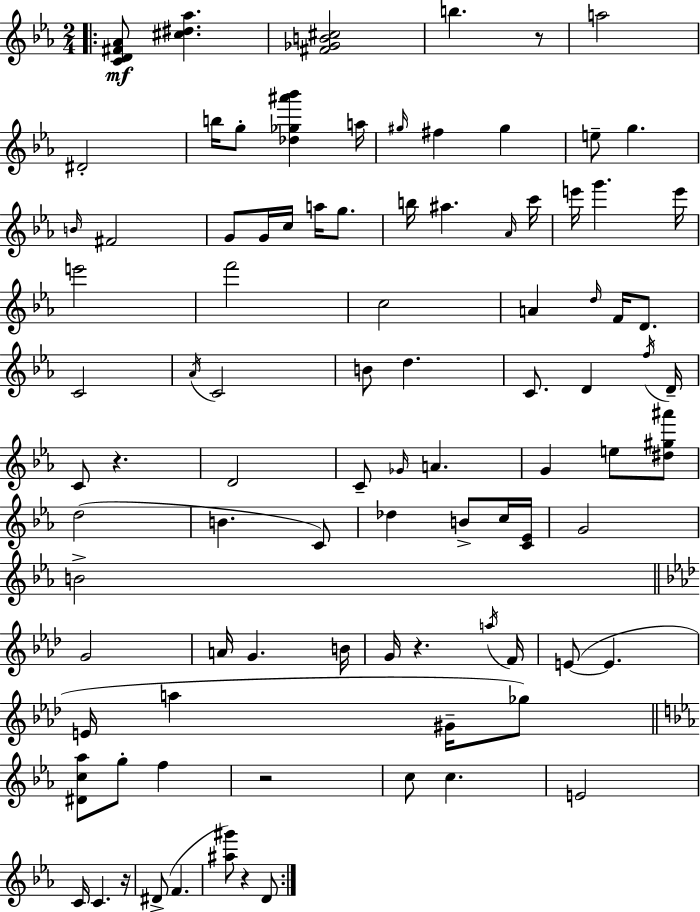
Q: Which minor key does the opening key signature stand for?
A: C minor